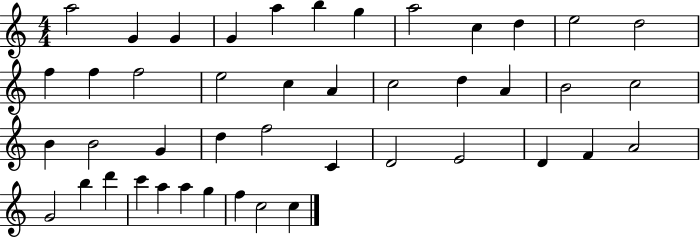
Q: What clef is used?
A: treble